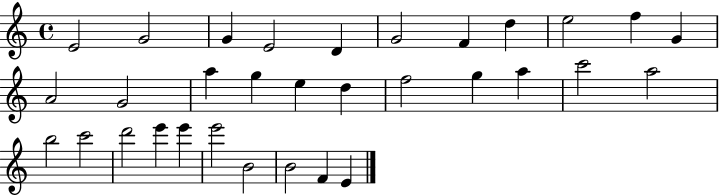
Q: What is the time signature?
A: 4/4